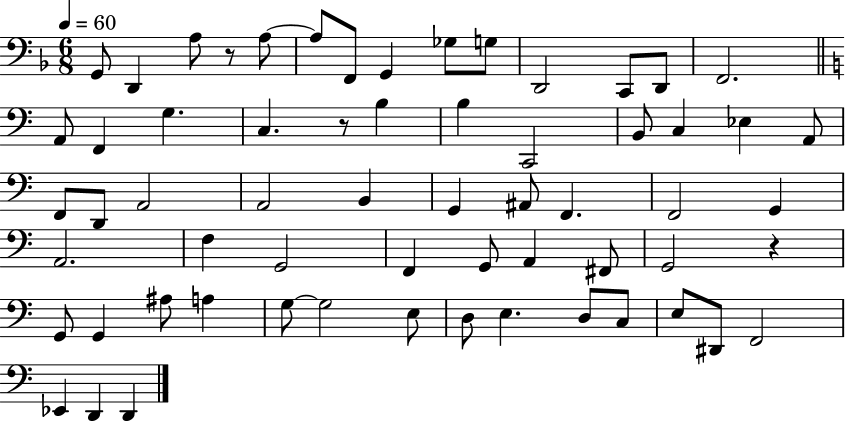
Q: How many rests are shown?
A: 3